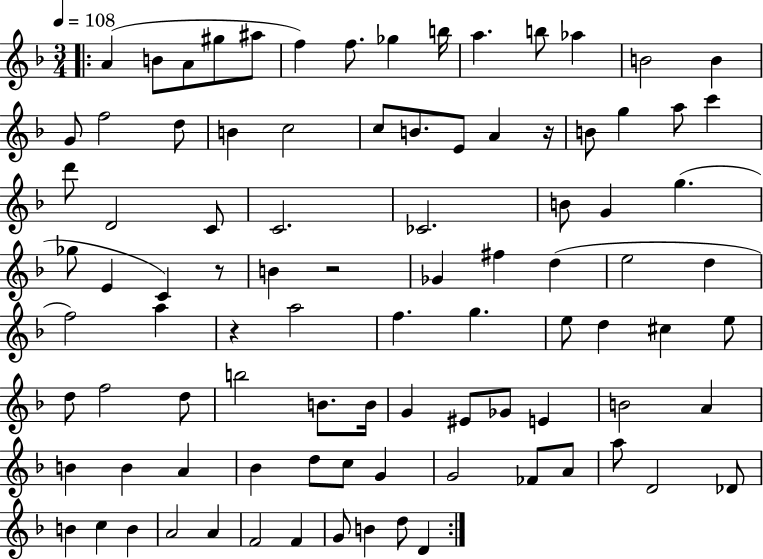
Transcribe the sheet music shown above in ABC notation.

X:1
T:
M:3/4
L:1/8
Q:1/4=108
K:F
|: (A2 =B A ^g ^a | f2) f3/2 _g2 =b/2 | a3 =b _a2 | =B4 =B2 |
G f4 d | =B2 c4 | c =B3/2 E A2 z/2 | =B g2 a c'2 |
d' D4 C | C6 | _C6 | =B G2 (g3 |
_g E2 C2) z | =B2 z4 | _G2 ^f2 (d2 | e4 d2 |
f4) a2 | z2 a4 | f3 g3 | e d2 ^c2 e |
d f4 d | =b4 =B3/2 =B/2 | G2 ^E _G =E2 | =B4 A2 |
=B2 =B2 A2 | B2 d c G2 | G4 _F A | a D4 _D |
=B2 c2 =B2 | A4 A2 | F4 F2 | G =B2 d D2 :|